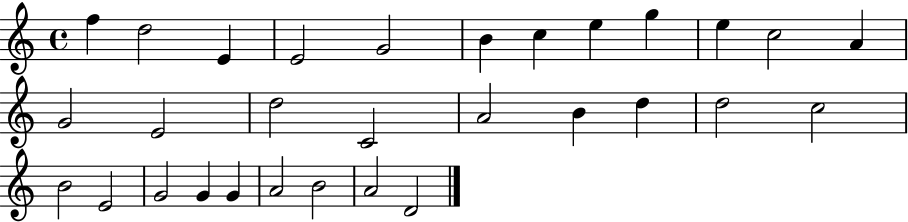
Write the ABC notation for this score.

X:1
T:
M:C
L:1/8
K:C
f2 d4 E2 | E4 G4 | B2 c2 e2 g2 | e2 c4 A2 |
G4 E4 | d4 C4 | A4 B2 d2 | d4 c4 |
B4 E4 | G4 G2 G2 | A4 B4 | A4 D4 |]